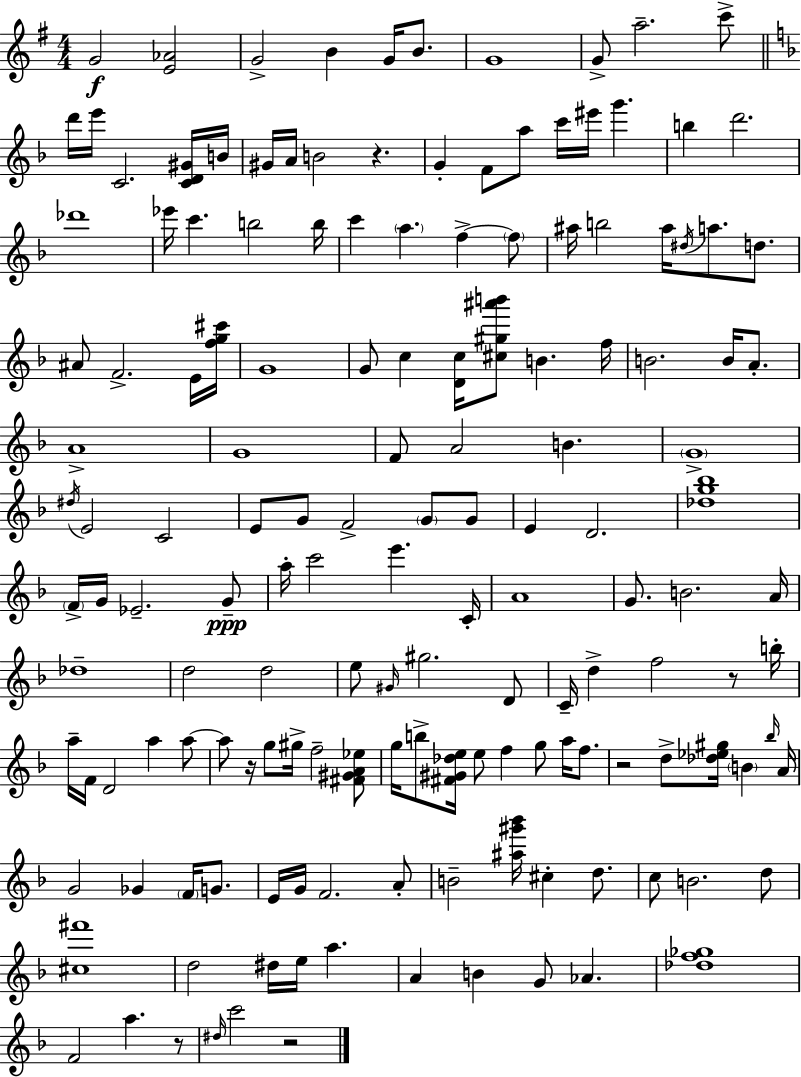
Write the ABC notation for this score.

X:1
T:
M:4/4
L:1/8
K:Em
!f!G4 [E_A]4 | !accent!G4 B2 G/2 B3/2 | G8 | !accent!G !tenuto!a6 !accent!c' ||
K:Dm
d'/2 e'/2 C6 [CD^G]/2 =B/2 | ^G/2 A/2 =B4 z3 | .G2 F a c'/2 ^e'/2 g'3 | =b2 d'6 |
_d'8 | _e'/2 c'3 =b4 =b/2 | c'2 a3 !accent!f2- f | ^a/2 =b4 ^a/2 {/^d/2} =a3/2 =d3/2 |
^A !accent!F6 E/2 [fg^c']/2 | G8 | G c2 [Dc]/2 [^c^g^a'=b'] =B3 f/2 | =B6 =B/2 .A3/2 |
!accent!A8 | G8 | F A4 =B3 | !accent!G8 |
{/^d/2} E4 C4 | E G !accent!F4 G G | E2 D6 | [_dgb]8 |
!accent!F/2 G/2 !tenuto!_E6 !ppp!!tenuto!G | .a/2 c'4 e'3 .C/2 | A8 | G3/2 =B6 A/2 |
!tenuto!_d8 | d4 d4 | e {^G/2} ^g6 D | !tenuto!C/2 !accent!d2 f4 z .=b/2 |
!tenuto!a/2 F/2 D4 a2 a- | a z/2 g !accent!^g/2 !tenuto!f4 [^F^GA_e] | g/2 !accent!=b [^F^G_de]/2 e =f2 =g a/2 =f3/2 | z4 !accent!d [_d_e^g]/2 =B2 {_b/2} A/2 |
G4 _G2 F/2 =G3/2 | E/2 G/2 F6 .A | !tenuto!=B4 [^a^g'_b']/2 .^c2 d3/2 | c =B6 d |
[^c^f']8 | d4 ^d/2 e/2 a3 | A2 =B2 G _A3 | [_df_g]8 |
F4 a3 z | {^d/2} c'4 z4 |]